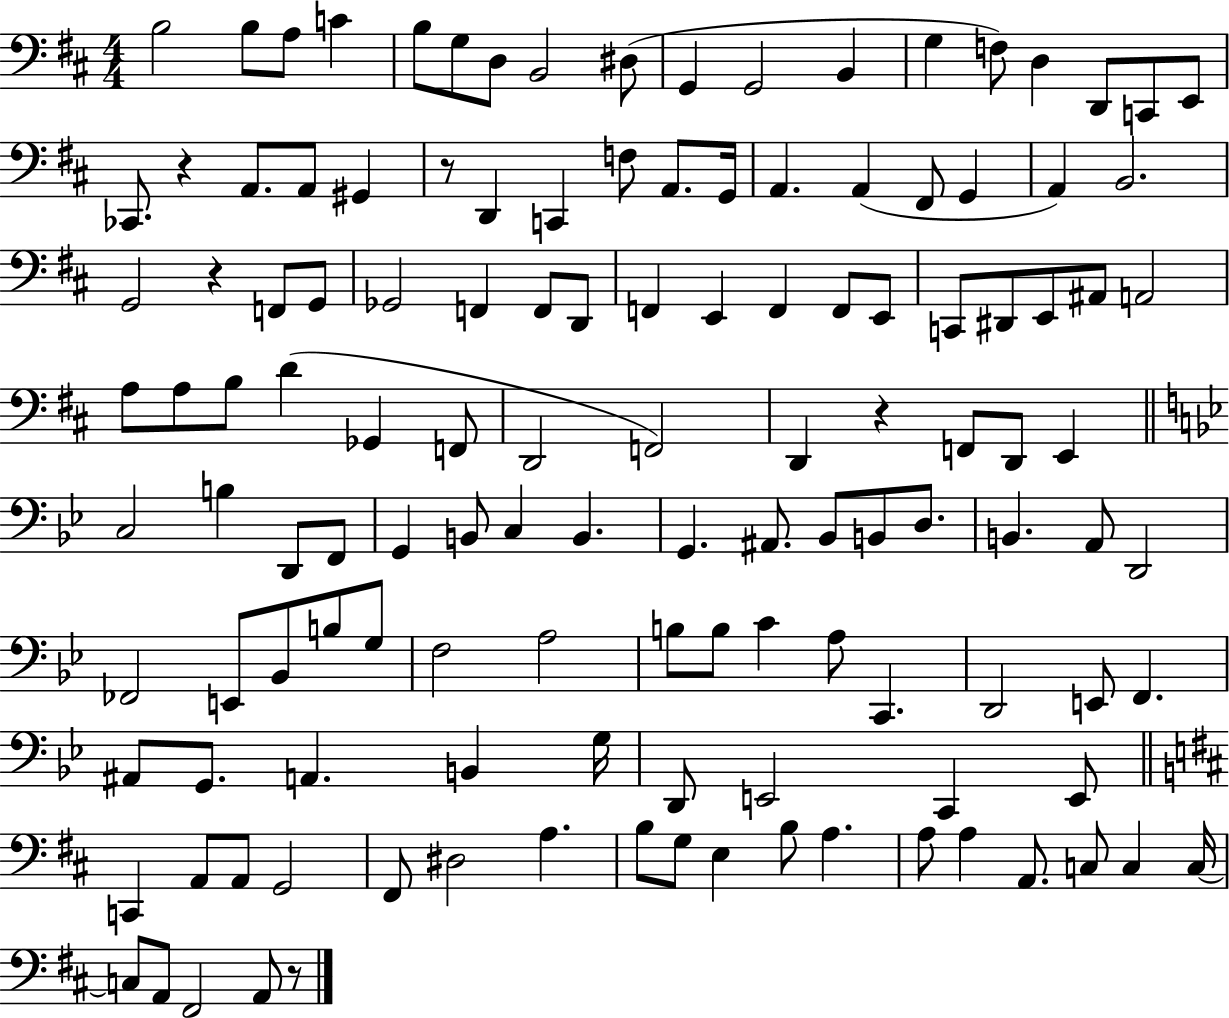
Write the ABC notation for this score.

X:1
T:
M:4/4
L:1/8
K:D clef=bass
B,4 B, A, =C2 | B, G, D, B,,4 (^D, | G,,2 G,,4 B,,2 | G,2 =F,) D,2 D,, =C,, E,, |
_C,,3/2 z2 A,,3/2 A,, ^G,,2 | z D,,2 =C,,2 =F, A,,3/2 G,,/2 | A,,3 (A,,2 F,, G,,2 | A,,2) B,,6 |
G,,4 z2 =F,, G,, | _G,,4 =F,,2 =F,, D,, | =F,,2 E,,2 =F,,2 =F,, E,, | =C,, ^D,, E,, ^A,, =A,,4 |
A, A, B, (D2 _G,,2 =F,, | D,,4 =F,,4) | D,,2 z2 =F,, D,, E,,2 ||
K:Bb clef=bass
C,4 =B,2 D,, F,, | G,,2 =B,, C,2 =B,,3 | G,,3 ^A,,3/2 B,, =B,, D,3/2 | =B,,3 A,, D,,4 |
_F,,4 =E,, B,, =B, G, | F,4 A,4 | =B, =B, C2 A, C,,3 | D,,4 =E,, F,,3 |
^A,, G,,3/2 =A,,3 =B,,2 G,/2 | D,, =E,,4 C,,2 =E,, ||
K:Bm clef=bass
=C,,2 A,, A,, G,,4 | F,, ^D,4 A,3 | B, G, E,2 B, A,3 | A, A,2 A,,3/2 =C, =C,2 =C,/2- |
=C, A,, F,,4 A,, z |]